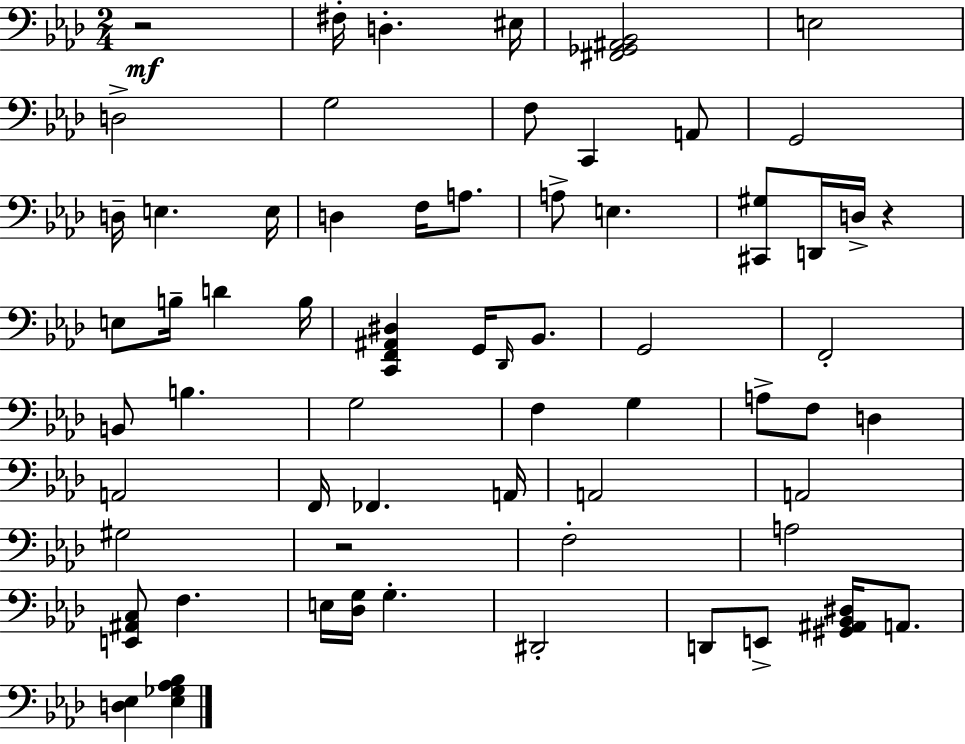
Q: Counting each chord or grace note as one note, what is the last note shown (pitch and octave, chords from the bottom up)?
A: [Eb3,Gb3,Ab3,Bb3]